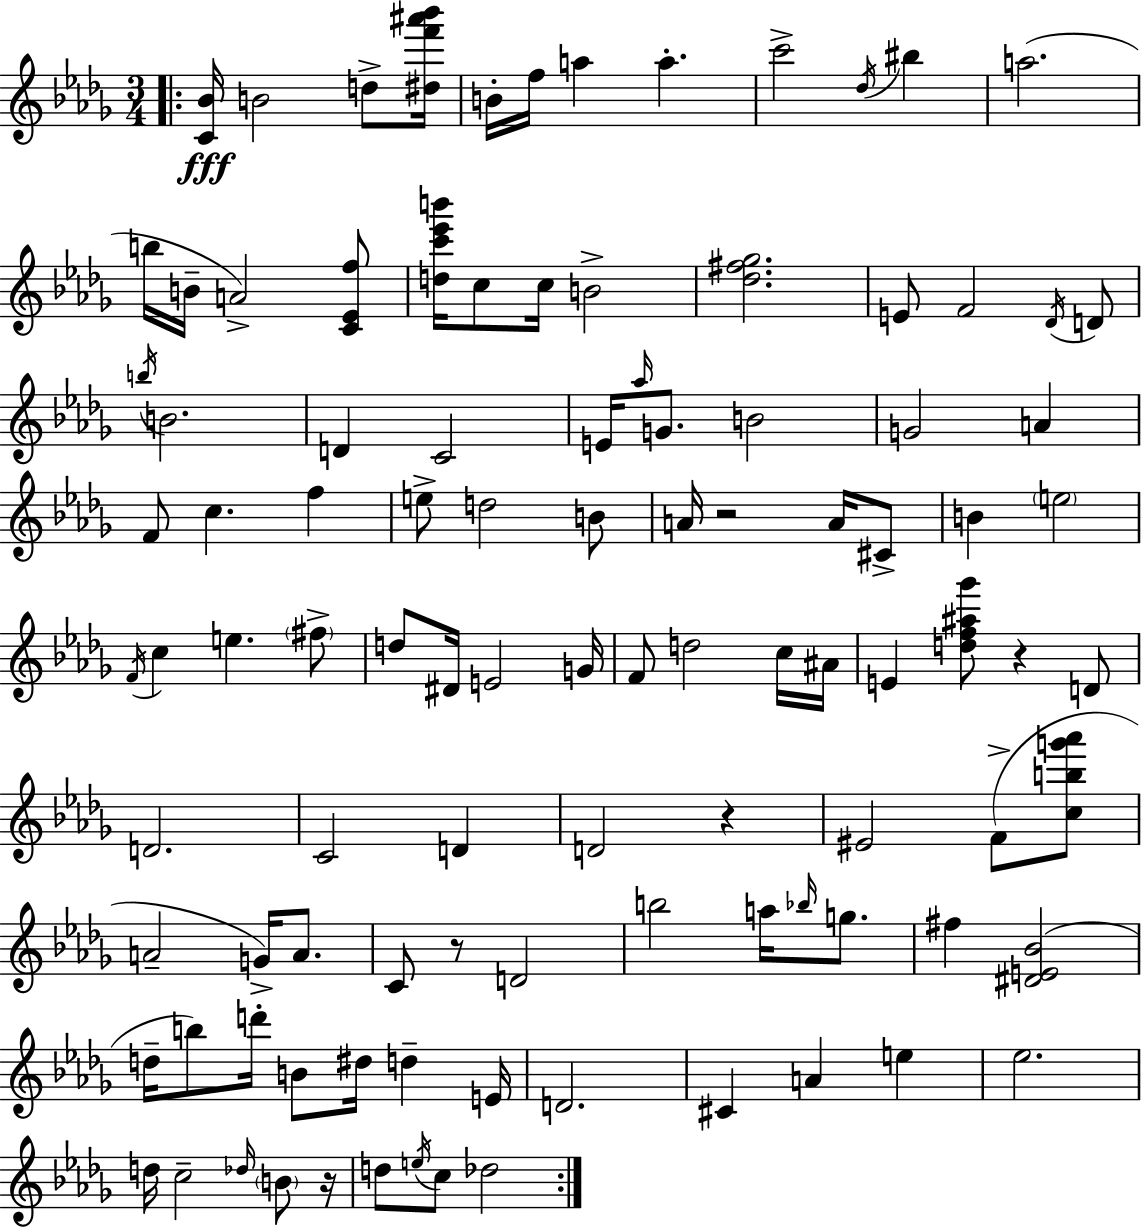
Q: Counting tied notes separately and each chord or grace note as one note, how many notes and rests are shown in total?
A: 104